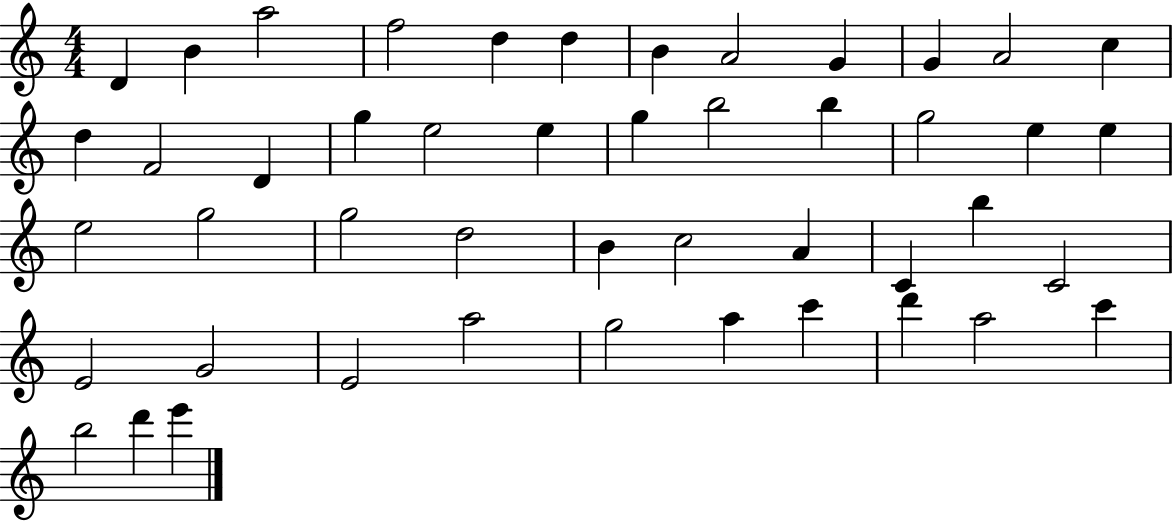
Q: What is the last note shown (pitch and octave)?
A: E6